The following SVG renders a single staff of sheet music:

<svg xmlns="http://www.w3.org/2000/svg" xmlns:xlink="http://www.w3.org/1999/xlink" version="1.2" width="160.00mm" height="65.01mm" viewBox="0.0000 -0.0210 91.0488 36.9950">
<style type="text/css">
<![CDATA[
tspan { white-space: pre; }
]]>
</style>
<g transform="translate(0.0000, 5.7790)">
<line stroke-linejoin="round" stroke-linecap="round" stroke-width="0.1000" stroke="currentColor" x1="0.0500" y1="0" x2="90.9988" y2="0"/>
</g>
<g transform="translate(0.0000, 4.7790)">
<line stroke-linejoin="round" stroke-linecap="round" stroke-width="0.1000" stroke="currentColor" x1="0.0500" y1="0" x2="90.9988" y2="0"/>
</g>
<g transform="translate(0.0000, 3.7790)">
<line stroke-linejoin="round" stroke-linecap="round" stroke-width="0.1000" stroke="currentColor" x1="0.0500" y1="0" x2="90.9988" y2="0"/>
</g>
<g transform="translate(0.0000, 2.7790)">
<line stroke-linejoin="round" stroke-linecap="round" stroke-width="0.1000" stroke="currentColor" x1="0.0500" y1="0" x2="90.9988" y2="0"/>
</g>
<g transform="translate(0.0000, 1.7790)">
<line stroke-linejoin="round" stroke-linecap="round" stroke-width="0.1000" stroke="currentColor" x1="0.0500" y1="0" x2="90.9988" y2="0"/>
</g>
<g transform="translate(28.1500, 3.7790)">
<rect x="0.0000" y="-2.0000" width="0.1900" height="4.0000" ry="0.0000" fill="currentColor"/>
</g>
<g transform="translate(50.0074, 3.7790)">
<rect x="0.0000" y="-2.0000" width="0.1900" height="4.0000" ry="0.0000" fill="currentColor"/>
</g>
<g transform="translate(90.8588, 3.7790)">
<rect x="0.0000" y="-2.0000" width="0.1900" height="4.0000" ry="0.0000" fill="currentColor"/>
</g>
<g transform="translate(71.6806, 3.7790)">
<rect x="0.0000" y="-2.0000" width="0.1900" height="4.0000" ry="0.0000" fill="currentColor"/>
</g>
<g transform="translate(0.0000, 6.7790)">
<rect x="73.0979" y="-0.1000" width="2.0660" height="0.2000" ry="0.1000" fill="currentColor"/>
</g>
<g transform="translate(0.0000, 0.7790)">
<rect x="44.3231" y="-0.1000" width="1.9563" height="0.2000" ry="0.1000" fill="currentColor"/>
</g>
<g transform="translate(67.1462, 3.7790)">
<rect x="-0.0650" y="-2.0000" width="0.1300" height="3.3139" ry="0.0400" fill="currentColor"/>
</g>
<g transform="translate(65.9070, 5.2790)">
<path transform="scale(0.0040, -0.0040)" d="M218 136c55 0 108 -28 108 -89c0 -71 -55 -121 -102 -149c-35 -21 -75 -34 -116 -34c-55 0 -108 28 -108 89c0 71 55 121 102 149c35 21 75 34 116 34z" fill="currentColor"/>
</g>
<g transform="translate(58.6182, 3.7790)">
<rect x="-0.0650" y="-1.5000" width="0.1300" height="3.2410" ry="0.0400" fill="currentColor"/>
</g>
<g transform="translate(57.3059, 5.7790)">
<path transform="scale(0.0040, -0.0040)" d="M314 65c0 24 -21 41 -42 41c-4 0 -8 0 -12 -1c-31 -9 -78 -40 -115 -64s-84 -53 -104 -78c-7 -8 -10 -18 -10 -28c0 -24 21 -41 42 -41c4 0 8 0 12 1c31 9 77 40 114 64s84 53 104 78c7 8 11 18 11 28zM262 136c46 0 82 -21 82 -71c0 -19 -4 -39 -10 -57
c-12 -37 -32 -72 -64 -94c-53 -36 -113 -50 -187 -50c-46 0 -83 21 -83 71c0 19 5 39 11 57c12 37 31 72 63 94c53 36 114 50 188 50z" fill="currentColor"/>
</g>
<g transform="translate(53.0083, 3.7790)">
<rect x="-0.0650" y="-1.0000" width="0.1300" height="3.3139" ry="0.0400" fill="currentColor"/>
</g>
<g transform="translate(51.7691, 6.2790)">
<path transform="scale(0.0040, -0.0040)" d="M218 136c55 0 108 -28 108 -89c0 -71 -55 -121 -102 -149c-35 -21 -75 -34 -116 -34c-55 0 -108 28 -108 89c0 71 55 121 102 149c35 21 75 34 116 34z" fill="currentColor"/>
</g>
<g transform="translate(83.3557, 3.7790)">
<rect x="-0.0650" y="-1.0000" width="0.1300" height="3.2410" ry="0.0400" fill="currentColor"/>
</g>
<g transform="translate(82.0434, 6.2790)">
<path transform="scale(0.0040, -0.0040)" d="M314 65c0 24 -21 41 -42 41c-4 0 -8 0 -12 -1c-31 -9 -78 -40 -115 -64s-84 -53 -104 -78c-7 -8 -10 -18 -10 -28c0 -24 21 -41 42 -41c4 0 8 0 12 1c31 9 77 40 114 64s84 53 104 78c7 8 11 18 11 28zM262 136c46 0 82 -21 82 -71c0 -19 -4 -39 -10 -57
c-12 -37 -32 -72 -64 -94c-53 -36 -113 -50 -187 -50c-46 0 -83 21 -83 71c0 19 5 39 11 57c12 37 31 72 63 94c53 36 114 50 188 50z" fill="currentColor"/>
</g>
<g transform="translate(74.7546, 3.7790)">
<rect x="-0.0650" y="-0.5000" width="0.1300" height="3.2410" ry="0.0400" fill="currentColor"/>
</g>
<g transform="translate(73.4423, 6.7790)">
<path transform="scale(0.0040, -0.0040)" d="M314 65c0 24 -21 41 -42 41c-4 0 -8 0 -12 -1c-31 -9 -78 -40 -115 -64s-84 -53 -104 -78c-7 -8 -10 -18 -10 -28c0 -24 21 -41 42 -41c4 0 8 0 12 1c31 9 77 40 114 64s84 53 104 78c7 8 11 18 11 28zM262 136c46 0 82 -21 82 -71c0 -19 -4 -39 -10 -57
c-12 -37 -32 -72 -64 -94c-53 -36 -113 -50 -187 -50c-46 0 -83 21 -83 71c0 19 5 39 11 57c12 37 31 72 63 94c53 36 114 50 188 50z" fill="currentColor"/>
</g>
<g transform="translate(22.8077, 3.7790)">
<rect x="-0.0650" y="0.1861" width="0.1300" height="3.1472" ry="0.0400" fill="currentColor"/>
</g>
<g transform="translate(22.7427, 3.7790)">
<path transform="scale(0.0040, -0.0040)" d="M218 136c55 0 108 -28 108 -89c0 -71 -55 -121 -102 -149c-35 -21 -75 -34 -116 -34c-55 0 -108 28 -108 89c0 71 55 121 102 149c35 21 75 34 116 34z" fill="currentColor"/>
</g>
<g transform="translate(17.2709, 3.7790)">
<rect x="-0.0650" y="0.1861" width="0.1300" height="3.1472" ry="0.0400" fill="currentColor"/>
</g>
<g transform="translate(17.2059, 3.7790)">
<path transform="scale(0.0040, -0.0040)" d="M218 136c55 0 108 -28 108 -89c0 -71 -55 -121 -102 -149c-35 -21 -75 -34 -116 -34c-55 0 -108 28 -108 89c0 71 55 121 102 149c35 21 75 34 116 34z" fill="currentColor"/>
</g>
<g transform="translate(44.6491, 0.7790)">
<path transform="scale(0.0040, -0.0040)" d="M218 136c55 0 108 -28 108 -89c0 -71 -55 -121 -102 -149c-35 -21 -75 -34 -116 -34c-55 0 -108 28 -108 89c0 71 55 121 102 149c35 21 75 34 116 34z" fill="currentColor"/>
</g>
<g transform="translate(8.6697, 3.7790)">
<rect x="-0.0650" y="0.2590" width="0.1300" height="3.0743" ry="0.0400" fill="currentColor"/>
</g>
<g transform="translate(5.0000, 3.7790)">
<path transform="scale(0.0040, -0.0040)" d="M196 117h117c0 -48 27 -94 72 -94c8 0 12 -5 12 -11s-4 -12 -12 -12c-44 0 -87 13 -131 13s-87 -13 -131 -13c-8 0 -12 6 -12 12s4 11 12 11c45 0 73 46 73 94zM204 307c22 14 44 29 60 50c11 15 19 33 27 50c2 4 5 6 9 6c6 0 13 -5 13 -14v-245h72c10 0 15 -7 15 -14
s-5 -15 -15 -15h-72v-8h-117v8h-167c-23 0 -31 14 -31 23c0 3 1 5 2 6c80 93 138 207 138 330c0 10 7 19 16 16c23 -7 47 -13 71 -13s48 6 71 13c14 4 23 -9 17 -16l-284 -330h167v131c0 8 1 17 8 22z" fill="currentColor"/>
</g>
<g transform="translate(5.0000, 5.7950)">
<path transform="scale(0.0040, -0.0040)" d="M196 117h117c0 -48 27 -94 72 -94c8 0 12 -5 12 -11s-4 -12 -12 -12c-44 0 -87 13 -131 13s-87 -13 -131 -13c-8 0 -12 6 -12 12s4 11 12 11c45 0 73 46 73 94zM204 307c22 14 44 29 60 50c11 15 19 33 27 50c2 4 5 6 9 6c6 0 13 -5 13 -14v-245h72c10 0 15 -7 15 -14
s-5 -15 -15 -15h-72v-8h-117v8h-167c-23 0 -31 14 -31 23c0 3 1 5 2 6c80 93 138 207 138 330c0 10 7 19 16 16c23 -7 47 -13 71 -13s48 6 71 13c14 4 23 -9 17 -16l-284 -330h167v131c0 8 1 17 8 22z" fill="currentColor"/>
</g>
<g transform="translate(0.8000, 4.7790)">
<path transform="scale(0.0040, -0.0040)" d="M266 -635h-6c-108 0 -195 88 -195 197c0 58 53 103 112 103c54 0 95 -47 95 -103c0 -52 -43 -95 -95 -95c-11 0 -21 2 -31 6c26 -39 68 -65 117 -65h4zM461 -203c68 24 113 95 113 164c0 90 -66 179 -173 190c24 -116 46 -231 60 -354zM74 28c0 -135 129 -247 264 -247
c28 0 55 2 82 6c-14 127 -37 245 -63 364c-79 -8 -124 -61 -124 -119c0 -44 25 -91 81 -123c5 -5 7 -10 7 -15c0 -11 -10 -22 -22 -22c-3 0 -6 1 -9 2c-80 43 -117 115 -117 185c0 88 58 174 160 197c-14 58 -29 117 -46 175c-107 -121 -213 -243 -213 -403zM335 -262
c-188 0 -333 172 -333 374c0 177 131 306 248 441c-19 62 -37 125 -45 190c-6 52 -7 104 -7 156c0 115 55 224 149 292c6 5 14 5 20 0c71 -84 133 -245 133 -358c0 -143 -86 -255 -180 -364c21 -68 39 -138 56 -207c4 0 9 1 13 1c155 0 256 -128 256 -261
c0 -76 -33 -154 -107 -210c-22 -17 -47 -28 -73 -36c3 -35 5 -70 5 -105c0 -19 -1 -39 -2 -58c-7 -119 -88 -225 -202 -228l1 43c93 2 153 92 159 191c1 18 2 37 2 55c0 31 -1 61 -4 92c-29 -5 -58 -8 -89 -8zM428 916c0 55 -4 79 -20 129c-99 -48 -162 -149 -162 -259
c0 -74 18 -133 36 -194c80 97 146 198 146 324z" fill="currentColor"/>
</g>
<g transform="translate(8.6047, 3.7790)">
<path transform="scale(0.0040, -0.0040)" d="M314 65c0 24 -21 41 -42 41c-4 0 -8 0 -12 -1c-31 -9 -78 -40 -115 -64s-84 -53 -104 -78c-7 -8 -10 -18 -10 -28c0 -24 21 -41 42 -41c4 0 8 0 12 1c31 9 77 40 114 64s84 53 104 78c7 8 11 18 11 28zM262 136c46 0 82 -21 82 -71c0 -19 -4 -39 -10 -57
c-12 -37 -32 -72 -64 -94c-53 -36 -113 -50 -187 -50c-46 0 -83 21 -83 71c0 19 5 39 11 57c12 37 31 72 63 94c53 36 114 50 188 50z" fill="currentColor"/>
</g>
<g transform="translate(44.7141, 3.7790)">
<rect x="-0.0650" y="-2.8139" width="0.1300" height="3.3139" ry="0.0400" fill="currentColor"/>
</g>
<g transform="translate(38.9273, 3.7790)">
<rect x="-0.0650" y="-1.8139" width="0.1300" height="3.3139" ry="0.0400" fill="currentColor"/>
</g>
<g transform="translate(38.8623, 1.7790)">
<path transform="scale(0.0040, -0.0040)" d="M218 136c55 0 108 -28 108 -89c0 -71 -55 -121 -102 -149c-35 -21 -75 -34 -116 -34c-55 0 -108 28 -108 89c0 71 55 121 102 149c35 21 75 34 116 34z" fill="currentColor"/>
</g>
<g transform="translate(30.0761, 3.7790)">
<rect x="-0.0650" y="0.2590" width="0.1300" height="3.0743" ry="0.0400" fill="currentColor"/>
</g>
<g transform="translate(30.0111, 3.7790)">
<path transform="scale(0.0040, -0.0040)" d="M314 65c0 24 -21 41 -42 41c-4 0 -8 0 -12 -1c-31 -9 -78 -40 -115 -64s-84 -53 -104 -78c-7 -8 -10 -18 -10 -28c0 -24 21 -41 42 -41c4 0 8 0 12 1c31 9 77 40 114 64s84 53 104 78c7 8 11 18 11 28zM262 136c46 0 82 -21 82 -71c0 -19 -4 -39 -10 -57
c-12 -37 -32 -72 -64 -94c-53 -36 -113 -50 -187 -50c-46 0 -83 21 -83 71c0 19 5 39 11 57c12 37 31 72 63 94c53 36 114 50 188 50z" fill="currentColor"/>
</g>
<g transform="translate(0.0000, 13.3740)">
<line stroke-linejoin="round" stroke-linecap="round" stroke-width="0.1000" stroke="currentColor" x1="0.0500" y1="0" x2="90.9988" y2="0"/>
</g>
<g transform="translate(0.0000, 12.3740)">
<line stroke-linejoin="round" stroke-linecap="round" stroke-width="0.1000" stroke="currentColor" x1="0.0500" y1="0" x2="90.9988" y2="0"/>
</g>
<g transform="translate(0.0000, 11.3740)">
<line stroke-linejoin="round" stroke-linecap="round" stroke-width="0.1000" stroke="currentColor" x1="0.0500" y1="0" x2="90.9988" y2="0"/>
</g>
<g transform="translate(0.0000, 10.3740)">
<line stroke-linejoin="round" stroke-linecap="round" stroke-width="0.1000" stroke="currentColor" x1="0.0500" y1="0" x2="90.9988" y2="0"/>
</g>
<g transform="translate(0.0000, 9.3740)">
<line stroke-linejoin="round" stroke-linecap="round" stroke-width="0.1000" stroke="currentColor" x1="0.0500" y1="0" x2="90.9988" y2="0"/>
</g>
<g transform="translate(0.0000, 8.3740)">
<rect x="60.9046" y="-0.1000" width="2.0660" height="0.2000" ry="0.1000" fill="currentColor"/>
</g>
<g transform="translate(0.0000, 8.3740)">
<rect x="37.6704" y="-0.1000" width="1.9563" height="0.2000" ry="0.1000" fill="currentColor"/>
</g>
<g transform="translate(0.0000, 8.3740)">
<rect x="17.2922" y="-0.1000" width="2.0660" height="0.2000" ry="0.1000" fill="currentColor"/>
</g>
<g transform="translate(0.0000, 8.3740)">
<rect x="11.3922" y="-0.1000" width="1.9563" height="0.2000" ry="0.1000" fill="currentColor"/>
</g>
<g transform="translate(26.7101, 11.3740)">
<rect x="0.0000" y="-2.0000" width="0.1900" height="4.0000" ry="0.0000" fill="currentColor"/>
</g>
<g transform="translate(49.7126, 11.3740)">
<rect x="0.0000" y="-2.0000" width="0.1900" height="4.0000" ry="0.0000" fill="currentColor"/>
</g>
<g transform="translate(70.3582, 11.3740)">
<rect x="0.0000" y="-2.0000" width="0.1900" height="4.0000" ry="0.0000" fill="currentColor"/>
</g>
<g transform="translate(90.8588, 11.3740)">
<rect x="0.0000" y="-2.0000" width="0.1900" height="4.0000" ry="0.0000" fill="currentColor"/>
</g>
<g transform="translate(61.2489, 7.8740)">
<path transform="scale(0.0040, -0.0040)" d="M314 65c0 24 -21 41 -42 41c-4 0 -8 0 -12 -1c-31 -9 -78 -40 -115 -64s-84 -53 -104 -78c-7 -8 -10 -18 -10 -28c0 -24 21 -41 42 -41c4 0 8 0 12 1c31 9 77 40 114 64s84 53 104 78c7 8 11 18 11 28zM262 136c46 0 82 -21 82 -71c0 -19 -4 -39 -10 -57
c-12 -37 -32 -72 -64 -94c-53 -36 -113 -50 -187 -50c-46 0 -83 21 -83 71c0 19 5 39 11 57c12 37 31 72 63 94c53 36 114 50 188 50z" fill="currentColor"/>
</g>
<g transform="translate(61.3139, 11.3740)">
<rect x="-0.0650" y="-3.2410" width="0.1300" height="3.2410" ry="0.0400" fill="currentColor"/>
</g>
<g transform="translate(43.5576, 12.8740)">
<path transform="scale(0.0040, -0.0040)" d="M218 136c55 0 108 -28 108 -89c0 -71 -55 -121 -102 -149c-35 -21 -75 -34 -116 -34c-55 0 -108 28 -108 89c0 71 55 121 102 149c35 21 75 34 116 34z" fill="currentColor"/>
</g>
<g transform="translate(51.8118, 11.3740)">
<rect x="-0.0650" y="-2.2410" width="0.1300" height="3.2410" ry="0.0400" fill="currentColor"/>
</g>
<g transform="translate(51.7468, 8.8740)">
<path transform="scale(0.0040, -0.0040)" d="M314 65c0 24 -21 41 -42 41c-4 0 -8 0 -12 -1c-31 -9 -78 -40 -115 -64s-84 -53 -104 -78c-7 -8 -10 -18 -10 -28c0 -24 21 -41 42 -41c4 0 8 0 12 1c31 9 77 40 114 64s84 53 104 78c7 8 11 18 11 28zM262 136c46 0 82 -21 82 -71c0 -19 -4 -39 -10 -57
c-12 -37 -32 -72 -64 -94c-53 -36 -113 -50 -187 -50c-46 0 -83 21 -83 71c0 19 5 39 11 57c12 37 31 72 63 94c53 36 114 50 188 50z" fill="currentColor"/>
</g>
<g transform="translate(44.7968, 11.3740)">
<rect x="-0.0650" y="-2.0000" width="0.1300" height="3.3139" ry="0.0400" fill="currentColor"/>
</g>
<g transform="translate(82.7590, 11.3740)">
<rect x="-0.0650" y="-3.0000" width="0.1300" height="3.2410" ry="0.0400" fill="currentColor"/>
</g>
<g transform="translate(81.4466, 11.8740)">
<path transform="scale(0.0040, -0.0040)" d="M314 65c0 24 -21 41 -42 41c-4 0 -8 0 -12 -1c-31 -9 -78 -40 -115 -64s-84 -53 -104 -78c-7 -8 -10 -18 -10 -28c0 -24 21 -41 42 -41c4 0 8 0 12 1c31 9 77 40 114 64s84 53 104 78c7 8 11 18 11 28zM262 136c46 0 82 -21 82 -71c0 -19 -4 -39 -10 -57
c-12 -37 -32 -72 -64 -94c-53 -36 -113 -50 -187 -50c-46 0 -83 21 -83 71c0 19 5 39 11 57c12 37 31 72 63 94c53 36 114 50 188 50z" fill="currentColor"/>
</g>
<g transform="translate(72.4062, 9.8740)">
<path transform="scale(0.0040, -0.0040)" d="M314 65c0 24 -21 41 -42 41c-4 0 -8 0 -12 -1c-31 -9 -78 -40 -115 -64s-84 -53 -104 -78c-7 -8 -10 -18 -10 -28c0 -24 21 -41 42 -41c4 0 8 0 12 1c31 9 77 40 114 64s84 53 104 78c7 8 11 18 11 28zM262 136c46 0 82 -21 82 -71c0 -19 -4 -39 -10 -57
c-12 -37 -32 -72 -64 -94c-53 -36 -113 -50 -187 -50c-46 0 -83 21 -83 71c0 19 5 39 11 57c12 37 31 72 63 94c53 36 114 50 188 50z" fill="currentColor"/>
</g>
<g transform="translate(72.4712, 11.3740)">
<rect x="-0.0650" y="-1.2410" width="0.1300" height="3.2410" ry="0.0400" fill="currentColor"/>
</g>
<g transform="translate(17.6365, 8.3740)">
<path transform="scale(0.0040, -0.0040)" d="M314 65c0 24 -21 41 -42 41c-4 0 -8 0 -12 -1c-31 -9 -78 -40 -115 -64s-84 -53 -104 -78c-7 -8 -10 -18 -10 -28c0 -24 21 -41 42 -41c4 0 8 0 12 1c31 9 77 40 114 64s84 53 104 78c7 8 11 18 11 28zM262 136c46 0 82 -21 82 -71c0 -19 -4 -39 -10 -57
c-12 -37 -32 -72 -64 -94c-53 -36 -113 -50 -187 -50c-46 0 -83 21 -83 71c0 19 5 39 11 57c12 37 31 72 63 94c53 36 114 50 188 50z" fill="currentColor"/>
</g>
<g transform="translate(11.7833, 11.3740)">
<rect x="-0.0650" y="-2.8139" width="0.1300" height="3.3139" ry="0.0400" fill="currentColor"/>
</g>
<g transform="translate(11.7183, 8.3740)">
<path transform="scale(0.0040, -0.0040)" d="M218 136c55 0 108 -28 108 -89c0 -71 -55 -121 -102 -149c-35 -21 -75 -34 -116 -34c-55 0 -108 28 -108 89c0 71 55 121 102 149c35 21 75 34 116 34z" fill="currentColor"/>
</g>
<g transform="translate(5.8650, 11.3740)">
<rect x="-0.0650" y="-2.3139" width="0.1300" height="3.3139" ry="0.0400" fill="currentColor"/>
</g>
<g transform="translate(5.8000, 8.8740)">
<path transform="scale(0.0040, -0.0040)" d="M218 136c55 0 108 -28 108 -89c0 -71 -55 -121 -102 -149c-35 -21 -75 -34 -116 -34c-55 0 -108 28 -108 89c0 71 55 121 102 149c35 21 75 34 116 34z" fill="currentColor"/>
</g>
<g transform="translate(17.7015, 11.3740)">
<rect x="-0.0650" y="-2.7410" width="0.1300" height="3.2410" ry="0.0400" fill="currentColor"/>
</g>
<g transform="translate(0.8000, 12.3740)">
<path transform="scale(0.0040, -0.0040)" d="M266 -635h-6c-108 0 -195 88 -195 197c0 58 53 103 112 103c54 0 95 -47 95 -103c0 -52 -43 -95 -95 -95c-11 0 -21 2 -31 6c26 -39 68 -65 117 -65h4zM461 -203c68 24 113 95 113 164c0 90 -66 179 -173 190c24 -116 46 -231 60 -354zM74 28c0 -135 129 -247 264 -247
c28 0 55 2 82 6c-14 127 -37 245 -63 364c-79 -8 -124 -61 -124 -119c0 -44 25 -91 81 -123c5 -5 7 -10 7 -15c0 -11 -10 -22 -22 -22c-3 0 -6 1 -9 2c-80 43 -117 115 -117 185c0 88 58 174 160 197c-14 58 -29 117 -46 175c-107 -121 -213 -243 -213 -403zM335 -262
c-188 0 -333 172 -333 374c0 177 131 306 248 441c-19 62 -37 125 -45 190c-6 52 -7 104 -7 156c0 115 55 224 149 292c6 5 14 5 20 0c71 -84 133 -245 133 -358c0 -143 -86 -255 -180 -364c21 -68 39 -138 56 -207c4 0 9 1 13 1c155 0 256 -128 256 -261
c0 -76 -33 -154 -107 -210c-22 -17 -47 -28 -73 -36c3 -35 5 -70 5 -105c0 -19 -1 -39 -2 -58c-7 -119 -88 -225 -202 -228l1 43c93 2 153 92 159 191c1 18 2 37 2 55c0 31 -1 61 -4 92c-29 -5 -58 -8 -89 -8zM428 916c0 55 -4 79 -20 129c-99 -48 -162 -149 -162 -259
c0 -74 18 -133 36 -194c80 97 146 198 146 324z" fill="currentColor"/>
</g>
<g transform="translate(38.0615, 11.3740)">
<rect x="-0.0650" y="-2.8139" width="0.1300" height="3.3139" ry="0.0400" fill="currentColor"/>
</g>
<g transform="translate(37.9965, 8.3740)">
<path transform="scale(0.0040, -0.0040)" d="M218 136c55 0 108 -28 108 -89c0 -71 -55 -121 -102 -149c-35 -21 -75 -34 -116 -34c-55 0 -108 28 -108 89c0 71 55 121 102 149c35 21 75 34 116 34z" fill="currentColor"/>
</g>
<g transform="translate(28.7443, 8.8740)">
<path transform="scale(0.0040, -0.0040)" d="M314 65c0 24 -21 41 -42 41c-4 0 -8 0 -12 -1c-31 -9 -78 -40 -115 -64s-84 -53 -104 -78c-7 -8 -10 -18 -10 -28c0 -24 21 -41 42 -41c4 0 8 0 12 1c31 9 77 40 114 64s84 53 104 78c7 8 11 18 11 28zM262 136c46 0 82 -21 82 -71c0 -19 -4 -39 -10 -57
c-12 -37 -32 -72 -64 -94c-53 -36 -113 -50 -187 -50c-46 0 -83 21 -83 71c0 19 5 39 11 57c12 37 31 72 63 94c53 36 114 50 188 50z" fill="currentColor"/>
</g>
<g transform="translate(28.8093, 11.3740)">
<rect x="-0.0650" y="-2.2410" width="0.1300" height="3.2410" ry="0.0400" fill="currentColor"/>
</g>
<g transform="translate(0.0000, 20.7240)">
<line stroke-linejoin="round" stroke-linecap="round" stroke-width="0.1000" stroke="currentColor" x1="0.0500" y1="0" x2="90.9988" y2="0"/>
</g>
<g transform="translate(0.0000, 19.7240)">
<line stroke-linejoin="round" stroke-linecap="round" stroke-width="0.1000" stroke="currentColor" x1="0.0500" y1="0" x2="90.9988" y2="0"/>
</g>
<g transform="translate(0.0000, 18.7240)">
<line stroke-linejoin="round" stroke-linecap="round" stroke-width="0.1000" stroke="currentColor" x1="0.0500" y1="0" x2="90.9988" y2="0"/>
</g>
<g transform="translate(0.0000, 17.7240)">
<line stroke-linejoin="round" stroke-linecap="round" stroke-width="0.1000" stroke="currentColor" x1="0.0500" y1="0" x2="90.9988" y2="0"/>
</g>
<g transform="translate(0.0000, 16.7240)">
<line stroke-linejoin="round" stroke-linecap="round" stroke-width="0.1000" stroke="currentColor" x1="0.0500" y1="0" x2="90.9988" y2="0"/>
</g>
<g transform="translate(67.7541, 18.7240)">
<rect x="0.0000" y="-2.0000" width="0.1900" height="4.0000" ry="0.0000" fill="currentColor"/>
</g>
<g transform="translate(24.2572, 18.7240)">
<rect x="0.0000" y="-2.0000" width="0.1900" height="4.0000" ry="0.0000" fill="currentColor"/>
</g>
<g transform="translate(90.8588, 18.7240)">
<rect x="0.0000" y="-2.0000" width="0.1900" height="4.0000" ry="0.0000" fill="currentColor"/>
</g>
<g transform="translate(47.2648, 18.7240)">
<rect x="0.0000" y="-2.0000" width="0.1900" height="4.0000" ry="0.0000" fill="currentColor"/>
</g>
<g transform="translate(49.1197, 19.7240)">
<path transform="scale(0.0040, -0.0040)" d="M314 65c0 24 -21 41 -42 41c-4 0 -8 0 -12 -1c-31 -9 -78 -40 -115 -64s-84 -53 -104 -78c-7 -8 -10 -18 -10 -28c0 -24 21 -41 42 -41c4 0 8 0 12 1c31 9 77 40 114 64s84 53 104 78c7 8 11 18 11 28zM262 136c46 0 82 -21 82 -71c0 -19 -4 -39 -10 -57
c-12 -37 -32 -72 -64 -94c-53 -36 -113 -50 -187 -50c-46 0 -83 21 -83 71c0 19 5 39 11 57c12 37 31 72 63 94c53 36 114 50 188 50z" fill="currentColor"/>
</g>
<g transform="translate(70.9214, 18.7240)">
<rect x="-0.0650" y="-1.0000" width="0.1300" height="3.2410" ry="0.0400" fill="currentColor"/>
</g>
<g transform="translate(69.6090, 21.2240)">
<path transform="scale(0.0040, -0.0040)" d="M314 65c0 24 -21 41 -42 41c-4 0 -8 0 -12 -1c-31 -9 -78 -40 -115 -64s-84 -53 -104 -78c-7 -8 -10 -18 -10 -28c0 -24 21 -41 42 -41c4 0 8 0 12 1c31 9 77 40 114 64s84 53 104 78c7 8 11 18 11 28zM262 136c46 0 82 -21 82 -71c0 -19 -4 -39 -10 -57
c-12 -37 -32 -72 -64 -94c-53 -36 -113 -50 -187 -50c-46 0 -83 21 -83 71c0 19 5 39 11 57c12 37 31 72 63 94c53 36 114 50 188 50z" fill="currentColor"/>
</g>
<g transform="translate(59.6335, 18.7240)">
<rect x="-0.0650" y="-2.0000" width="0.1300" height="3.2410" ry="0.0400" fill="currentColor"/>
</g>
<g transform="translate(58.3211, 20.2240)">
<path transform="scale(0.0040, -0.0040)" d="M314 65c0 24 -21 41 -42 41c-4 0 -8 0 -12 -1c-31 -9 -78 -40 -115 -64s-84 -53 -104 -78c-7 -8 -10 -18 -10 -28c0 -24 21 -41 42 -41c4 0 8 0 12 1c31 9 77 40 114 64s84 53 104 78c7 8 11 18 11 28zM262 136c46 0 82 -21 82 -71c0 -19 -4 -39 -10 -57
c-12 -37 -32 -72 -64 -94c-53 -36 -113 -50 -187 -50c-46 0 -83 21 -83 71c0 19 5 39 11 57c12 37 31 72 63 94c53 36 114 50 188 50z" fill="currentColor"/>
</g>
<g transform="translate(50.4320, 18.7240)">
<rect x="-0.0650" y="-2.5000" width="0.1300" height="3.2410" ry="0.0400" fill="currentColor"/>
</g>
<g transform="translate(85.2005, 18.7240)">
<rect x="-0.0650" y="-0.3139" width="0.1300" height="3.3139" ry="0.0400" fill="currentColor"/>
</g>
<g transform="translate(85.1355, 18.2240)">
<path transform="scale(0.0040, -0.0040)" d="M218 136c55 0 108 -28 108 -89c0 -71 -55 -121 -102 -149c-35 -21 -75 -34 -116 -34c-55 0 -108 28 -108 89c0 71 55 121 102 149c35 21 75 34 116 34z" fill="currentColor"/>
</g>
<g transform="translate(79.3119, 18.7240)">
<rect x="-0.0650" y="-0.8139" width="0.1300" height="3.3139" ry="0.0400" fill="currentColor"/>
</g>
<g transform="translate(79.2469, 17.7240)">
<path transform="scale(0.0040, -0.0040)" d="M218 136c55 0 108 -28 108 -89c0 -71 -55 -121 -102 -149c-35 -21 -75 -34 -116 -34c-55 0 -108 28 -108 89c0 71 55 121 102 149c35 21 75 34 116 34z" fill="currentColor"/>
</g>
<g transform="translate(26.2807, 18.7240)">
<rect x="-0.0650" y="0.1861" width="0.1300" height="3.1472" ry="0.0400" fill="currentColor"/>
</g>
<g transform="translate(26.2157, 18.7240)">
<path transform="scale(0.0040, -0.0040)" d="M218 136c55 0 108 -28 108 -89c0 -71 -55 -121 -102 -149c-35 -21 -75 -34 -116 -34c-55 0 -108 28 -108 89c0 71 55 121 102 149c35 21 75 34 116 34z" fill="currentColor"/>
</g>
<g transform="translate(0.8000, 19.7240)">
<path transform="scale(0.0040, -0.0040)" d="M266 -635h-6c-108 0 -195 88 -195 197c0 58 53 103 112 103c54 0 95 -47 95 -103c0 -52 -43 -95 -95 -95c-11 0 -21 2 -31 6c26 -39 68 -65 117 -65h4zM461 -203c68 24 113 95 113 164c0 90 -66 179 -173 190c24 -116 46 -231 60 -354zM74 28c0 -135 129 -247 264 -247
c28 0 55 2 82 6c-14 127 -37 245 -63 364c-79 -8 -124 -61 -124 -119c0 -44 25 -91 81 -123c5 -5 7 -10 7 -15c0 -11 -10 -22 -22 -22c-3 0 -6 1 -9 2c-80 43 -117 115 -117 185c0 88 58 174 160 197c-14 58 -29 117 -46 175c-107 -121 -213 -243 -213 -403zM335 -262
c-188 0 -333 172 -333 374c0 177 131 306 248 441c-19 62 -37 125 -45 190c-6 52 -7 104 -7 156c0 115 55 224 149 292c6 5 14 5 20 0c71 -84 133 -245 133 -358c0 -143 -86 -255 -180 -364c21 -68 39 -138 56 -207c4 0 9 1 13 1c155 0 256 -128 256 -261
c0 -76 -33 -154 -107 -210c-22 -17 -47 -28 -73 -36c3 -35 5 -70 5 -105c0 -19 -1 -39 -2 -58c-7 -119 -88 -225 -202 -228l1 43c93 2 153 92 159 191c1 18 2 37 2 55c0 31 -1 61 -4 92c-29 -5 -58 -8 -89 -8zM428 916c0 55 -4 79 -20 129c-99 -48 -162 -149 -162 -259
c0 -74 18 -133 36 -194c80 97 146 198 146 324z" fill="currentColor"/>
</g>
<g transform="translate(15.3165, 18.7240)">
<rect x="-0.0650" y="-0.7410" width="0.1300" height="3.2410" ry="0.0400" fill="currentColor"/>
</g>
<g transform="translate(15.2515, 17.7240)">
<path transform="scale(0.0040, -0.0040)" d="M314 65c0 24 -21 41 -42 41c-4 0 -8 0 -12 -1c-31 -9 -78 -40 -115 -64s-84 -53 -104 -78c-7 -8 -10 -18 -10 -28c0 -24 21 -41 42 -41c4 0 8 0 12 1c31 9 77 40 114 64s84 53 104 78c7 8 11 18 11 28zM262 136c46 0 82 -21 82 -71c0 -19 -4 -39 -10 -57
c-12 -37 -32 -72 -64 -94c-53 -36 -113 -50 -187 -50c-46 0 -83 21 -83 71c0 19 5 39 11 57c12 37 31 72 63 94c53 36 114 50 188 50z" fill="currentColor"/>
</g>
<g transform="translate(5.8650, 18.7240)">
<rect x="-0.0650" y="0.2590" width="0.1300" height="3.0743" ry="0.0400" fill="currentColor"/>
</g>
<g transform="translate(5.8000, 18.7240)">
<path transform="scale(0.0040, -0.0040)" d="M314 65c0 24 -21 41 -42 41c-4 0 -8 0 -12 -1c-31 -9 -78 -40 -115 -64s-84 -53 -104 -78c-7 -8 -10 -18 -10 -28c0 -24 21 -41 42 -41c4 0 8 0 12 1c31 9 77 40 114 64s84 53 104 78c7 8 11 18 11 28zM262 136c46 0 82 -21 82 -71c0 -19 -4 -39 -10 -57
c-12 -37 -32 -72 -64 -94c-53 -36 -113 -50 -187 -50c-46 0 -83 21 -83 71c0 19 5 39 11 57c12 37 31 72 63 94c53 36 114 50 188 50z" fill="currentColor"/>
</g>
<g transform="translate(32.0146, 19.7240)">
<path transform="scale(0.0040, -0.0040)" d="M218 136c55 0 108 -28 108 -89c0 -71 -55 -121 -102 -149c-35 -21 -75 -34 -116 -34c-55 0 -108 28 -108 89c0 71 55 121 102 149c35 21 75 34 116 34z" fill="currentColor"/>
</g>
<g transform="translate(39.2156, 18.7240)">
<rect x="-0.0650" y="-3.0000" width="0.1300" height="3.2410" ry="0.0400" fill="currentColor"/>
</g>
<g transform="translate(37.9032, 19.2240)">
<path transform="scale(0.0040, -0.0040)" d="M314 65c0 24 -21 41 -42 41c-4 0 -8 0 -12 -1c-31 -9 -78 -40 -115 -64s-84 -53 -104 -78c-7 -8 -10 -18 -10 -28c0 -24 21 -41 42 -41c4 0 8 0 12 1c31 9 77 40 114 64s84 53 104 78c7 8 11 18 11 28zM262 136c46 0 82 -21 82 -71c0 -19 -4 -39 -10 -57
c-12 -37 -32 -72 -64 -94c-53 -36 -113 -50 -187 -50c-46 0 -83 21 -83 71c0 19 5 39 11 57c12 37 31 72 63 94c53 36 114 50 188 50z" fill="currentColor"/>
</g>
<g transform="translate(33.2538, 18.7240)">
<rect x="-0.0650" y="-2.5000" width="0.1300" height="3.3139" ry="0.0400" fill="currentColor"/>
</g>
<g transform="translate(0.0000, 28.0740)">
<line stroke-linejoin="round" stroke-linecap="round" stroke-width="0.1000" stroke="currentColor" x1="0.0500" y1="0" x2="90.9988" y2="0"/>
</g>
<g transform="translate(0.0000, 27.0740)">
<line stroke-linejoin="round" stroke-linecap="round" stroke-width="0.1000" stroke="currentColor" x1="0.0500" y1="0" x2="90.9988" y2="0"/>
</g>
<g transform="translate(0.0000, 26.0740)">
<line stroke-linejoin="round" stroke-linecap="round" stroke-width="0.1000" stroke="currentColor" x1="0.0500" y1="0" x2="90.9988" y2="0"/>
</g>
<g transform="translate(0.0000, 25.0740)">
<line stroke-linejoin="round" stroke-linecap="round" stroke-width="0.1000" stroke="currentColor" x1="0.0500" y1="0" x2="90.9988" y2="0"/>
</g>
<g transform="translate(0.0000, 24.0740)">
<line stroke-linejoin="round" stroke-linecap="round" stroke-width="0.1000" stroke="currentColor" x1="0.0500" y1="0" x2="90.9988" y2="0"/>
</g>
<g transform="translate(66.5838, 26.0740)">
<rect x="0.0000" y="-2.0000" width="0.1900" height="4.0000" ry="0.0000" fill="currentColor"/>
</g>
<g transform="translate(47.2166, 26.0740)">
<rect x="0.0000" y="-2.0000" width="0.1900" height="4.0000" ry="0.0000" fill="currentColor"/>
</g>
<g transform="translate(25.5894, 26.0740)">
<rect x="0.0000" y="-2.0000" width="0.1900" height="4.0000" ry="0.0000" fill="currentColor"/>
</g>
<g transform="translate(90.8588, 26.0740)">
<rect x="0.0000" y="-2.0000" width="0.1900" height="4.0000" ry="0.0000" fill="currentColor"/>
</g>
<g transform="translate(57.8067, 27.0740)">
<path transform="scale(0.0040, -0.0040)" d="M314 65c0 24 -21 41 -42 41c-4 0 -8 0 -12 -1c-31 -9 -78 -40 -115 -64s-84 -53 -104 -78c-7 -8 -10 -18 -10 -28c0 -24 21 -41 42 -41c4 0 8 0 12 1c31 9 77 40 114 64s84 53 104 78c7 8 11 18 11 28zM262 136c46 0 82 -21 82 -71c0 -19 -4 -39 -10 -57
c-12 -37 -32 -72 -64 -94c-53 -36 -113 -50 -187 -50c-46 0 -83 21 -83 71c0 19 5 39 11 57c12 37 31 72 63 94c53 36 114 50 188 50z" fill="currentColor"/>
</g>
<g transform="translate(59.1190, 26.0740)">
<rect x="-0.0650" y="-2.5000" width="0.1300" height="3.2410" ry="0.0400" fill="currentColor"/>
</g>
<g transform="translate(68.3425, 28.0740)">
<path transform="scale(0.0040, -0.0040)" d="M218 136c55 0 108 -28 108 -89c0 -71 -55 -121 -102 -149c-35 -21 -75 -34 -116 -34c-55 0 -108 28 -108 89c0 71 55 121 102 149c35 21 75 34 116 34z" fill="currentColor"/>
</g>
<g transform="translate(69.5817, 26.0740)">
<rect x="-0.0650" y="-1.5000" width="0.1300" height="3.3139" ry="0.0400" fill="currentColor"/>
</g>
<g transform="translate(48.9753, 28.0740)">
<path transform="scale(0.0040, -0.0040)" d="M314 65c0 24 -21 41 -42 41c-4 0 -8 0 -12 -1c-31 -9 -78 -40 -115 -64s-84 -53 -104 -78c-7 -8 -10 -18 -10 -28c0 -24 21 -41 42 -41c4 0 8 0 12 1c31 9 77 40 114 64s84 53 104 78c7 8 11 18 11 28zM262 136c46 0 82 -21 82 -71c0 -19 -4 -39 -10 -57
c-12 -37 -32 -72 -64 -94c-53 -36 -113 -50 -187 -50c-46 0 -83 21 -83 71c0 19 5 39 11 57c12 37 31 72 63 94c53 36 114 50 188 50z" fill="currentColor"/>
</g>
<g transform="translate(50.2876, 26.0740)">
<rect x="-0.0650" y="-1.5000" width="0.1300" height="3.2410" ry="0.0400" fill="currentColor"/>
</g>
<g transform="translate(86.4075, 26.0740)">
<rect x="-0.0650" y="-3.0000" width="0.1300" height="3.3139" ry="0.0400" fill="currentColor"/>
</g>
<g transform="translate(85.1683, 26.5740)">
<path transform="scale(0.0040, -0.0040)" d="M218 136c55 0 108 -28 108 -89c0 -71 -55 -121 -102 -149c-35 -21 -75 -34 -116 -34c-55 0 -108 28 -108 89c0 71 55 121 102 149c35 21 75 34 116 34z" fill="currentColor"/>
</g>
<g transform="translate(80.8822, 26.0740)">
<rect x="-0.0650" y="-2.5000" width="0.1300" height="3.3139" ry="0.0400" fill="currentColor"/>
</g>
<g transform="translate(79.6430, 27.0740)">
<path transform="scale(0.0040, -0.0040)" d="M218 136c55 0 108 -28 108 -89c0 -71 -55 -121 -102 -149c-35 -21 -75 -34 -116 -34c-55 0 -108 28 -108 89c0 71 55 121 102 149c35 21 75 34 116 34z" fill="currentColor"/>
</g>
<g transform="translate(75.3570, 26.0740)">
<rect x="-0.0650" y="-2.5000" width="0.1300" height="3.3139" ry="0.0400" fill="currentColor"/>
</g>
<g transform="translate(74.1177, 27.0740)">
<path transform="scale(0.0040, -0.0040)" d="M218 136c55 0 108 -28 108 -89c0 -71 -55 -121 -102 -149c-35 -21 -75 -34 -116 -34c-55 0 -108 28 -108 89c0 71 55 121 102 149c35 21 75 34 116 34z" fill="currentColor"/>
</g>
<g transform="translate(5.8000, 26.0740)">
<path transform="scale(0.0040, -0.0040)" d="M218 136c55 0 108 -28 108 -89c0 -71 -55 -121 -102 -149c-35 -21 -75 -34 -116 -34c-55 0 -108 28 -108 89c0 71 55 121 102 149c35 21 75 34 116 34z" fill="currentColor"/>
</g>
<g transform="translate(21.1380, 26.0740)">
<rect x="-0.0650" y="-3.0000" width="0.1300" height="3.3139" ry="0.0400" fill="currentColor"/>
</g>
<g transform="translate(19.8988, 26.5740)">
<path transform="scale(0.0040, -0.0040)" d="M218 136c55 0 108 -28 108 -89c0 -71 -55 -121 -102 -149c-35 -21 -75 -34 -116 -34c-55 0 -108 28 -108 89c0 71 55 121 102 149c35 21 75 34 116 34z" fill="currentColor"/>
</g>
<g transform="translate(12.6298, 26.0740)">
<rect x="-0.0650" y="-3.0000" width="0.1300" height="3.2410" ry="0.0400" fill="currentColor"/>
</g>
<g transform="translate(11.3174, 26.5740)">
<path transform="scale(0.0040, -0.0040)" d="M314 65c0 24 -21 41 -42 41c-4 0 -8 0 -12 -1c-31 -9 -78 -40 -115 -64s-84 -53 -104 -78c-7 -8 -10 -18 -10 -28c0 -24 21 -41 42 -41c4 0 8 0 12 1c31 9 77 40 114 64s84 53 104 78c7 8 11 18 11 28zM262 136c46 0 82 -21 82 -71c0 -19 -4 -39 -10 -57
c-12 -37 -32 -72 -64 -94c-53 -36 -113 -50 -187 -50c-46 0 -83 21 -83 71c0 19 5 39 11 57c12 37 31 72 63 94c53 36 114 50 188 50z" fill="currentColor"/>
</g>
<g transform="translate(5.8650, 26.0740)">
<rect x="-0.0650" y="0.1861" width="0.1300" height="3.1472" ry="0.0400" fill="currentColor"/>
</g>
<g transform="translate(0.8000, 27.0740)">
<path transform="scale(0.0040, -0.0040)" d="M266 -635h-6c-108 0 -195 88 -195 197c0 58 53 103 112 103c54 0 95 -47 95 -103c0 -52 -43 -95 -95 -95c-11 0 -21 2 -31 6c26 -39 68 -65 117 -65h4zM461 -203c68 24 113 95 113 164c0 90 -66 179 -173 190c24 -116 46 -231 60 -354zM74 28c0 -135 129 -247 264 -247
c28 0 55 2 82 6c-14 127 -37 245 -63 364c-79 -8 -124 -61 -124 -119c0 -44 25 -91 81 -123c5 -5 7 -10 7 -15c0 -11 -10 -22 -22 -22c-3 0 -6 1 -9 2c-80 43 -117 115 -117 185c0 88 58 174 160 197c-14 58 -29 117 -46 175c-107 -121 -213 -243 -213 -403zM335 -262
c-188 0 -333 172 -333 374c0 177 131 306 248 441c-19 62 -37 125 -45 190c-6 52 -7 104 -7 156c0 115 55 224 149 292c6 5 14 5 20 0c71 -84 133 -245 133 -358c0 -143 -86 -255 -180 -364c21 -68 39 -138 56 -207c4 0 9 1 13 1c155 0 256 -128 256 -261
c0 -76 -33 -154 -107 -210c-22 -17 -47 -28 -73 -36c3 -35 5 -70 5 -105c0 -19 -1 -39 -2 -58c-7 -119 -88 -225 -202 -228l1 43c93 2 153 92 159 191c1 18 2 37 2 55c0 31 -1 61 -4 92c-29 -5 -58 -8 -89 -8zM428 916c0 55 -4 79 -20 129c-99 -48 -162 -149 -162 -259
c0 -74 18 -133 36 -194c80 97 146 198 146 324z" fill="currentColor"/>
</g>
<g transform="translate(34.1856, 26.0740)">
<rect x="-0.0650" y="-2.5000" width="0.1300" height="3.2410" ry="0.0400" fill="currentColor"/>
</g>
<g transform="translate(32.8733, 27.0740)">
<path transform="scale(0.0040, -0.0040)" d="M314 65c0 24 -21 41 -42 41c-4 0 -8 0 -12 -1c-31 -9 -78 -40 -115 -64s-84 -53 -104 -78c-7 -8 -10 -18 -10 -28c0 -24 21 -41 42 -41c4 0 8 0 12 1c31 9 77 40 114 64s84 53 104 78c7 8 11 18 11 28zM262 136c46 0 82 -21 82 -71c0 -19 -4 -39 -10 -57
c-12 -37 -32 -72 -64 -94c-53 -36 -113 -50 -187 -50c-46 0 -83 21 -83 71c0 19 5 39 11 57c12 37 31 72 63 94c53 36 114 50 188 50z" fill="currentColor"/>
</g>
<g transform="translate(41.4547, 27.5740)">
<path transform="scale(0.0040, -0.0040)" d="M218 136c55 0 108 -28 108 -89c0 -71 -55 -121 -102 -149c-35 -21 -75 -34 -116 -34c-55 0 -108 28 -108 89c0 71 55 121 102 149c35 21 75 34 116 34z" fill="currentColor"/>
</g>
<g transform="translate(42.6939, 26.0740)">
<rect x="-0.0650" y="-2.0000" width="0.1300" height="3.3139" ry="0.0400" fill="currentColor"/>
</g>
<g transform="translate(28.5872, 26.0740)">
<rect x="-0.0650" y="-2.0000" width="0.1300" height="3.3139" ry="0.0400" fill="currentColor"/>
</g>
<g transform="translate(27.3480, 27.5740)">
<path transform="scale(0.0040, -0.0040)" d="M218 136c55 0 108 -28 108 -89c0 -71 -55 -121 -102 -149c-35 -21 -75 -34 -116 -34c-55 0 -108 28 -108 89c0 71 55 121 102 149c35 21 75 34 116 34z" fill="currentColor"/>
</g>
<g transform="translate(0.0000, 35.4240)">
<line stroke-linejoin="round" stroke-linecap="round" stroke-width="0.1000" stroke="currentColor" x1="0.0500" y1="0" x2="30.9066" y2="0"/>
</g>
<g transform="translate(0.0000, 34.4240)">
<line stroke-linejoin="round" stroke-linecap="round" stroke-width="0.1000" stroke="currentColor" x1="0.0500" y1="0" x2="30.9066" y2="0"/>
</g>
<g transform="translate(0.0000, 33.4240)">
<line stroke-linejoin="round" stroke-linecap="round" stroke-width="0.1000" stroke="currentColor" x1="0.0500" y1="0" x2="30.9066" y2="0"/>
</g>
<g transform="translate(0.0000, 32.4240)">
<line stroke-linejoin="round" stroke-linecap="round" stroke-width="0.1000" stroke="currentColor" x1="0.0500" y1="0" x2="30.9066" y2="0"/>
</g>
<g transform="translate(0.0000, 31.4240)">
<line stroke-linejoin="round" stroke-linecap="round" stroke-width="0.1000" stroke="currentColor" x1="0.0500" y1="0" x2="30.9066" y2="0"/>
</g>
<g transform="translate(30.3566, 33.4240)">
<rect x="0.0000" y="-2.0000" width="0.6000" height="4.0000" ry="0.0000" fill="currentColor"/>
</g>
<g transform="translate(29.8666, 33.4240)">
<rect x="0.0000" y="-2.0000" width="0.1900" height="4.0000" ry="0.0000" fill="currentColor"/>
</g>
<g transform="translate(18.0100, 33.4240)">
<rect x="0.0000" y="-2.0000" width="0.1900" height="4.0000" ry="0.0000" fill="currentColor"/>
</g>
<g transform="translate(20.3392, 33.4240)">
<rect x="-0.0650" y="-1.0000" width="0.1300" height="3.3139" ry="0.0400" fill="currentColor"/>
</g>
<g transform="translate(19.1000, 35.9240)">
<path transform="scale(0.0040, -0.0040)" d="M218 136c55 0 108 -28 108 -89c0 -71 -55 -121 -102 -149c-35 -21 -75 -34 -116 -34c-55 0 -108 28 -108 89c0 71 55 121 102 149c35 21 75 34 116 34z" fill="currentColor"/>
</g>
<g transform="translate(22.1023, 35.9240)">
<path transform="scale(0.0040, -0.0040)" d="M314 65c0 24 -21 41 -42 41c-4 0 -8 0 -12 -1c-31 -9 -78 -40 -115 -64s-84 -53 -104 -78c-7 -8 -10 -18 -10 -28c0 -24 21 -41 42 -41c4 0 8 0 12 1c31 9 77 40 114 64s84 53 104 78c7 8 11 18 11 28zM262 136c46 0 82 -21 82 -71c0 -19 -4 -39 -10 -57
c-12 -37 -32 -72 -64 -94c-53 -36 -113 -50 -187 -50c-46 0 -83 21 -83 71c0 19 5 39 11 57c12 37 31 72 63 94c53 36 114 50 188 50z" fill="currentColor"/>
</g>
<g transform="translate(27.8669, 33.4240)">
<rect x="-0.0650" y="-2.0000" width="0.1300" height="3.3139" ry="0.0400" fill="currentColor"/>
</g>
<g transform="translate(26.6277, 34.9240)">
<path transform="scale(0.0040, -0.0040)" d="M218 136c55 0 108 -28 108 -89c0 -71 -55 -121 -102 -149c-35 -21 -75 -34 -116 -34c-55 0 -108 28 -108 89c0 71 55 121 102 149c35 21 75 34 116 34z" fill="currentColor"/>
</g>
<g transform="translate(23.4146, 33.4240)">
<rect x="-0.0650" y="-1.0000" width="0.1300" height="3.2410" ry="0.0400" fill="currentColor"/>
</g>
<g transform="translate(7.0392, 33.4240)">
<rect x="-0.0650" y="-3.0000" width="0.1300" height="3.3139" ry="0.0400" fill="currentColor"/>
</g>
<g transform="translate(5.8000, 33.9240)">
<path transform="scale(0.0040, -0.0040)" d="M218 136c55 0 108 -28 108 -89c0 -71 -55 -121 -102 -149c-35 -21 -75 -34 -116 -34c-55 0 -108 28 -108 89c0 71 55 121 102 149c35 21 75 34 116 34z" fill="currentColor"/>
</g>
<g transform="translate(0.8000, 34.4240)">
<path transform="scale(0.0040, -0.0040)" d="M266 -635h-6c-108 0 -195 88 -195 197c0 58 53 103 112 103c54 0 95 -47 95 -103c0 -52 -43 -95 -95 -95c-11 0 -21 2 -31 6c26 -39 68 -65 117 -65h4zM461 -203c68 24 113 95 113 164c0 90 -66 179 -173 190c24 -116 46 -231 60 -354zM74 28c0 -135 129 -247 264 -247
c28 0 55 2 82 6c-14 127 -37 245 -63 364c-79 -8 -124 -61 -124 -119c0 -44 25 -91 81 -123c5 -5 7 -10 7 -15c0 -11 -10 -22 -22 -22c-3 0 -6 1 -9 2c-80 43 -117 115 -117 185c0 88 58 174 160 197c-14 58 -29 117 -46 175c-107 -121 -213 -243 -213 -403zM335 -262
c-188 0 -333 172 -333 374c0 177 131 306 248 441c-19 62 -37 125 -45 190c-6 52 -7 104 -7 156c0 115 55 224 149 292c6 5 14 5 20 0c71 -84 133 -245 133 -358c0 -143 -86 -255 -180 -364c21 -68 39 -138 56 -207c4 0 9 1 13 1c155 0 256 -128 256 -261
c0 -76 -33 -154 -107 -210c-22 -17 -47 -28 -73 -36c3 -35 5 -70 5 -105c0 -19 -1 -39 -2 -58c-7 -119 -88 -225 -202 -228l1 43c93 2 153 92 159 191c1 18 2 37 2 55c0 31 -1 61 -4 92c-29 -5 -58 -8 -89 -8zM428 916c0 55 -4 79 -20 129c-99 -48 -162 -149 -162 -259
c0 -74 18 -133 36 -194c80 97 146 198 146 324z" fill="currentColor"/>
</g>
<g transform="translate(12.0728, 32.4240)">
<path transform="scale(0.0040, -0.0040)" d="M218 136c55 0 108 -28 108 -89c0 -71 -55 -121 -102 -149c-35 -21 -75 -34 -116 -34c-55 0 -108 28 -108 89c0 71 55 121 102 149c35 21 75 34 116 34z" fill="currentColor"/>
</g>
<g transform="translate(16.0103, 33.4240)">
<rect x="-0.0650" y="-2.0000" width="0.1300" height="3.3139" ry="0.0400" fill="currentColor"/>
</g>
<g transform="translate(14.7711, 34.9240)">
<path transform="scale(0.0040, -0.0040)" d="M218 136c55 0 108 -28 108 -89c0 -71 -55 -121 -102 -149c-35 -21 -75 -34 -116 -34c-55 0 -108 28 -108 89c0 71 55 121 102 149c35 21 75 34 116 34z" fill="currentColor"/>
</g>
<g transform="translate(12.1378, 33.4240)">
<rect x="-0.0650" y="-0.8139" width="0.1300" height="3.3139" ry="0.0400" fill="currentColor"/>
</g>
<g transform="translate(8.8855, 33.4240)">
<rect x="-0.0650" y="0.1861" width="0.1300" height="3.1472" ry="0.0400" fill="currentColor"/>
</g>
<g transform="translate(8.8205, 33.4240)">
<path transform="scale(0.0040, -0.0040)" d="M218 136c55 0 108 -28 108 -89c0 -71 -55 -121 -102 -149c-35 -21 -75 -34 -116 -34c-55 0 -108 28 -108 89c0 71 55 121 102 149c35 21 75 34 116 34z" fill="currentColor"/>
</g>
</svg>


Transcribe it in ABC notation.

X:1
T:
M:4/4
L:1/8
K:C
B4 B2 B2 | B4 f2 a2 | D2 E4 F2 | C4 D4 |
g2 a2 a4 | g4 a2 F2 | g4 b4 | e4 A4 |
B4 d4 | B2 G2 A4 | G4 F4 | D4 d2 c2 |
B2 A4 A2 | F2 G4 F2 | E4 G4 | E2 G2 G2 A2 |
A2 B2 d2 F2 | D2 D4 F2 |]